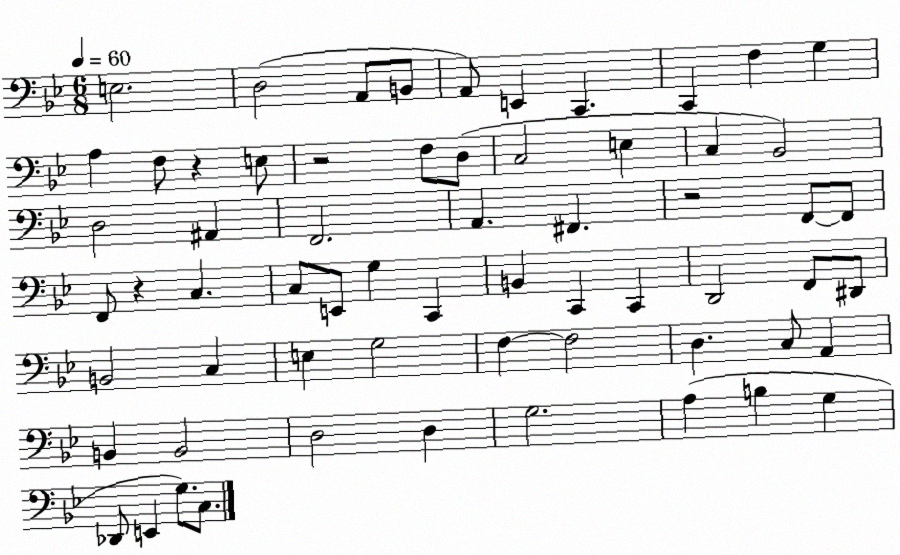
X:1
T:
M:6/8
L:1/8
Q:1/4=60
K:Bb clef=bass
=E,6 | (D,4 A,, =B,, | A,,) =E,,2 C,,3 | C,,2 F,2 G,2 |
A,2 F, z2 =E, | z4 F, (D, | C,4 =E,2 | C,2 B,,4) |
D,4 ^A,,2 | F,,6 | A,,3 ^F,,3 | z4 F,,- F,, |
F,, z2 C,3 | C, =E,, G,2 C,,2 | =B,,2 C,,2 C,,2 | D,,4 F,, ^D,, |
=B,,4 C,2 | =E,2 G,4 | F,2- F,4 | D,3 C, A,,2 |
=B,,2 =B,,4 | D,4 D,2 | G,6 | (A,2 =B,2 G,2 |
_D,, =E,,2 G,3/2) C,3/2 |]